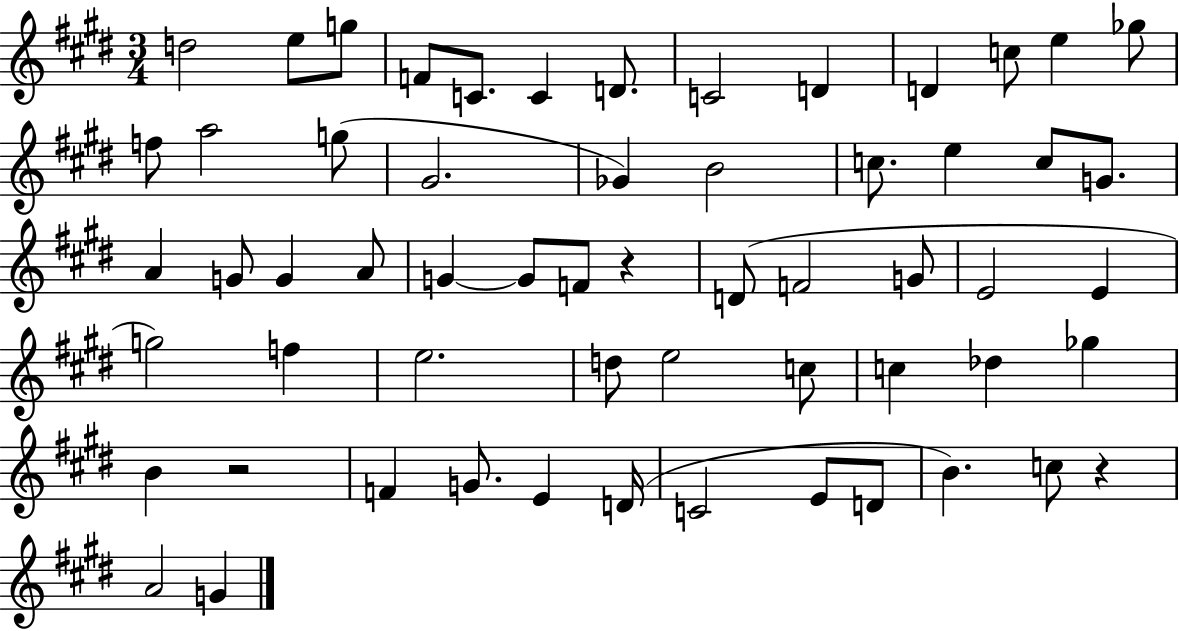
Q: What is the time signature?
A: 3/4